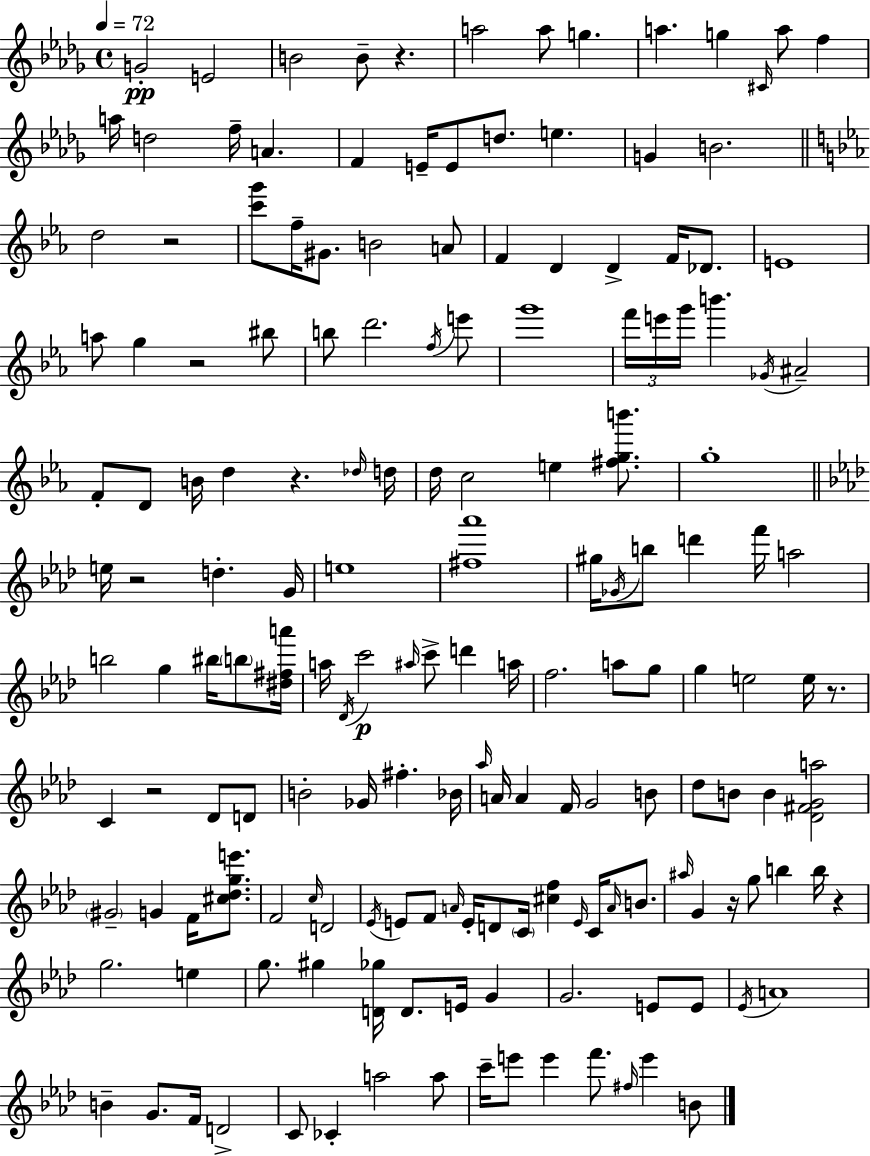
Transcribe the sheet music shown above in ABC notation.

X:1
T:
M:C
L:1/8
Q:1/4=72
K:Bbm
!pp!.=G4 =E4 | =B4 !tenuto!=B z3 | =a4 =a =g3 | =a3 =g2 {^C/2} =a f2 |
=a/2 =d4 !tenuto!f/2 =A3 | F2 !tenuto!=E/2 =E =d3/2 =e3 | =G2 =B6 ||
K:Eb
d4 z4 | [c'g'] !tenuto!f/2 ^G3/2 =B4 =A | F2 D2 !accent!D2 F/2 _D3/2 | =E8 |
=a g2 z4 ^b | =b d'6 {/f/2} =e' | g'8 | (3f'/2 =e'/2 g'/2 =b'3 {/_G/2} !tenuto!^A4 |
.F D =B/2 d2 z3 {_d/2} =d/2 | d/2 c4 =e2 [^fg=b']3/2 | .g8 ||
K:Ab
=e/2 z4 .=d3 G/2 | =e8 | [^fa']8 | ^g/2 {/_G/2} =b =d'2 f'/2 =a4 |
=b4 g2 ^b/2 =b [^d^f=a']/2 | =a/2 {/D/2} !p!c'4 {^a/2} !accent!c' =d'2 =a/2 | f6 =a g | g2 =e4 =e/2 z3/2 |
C2 z4 D =D | .=B4 _G/2 .^f3 _B/2 | {a/2} =A/2 =A2 F/2 G4 =B | d =B =B2 [D^FG=a]4 |
!tenuto!^G4 =G2 F/2 [^cd=g=e']3/2 | F4 {c/2} =D4 | {/E/2} =E F {=A/2} .=E/2 =D C/2 [^cf]2 {=E/2} =C/2 {=A/2} =B3/2 | {^a/2} G2 z/2 g =b2 =b/2 z2 |
g6 =e2 | g3/2 ^g2 [=D_g]/2 =D3/2 =E/2 =G2 | G6 =E =E | {/E/2} =A8 |
!tenuto!=B2 G3/2 F/2 !accent!=D4 | C ._C2 =a4 =a | !tenuto!c'/2 =e' =e'2 f'3/2 {^f/2} =e'2 =B |]